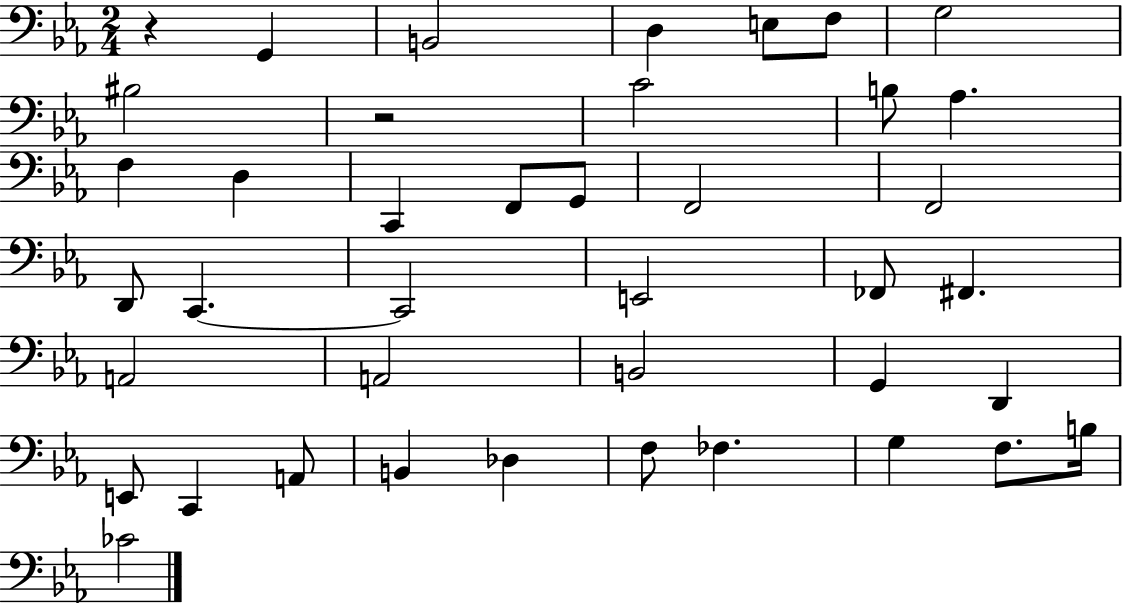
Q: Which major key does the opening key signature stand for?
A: Eb major